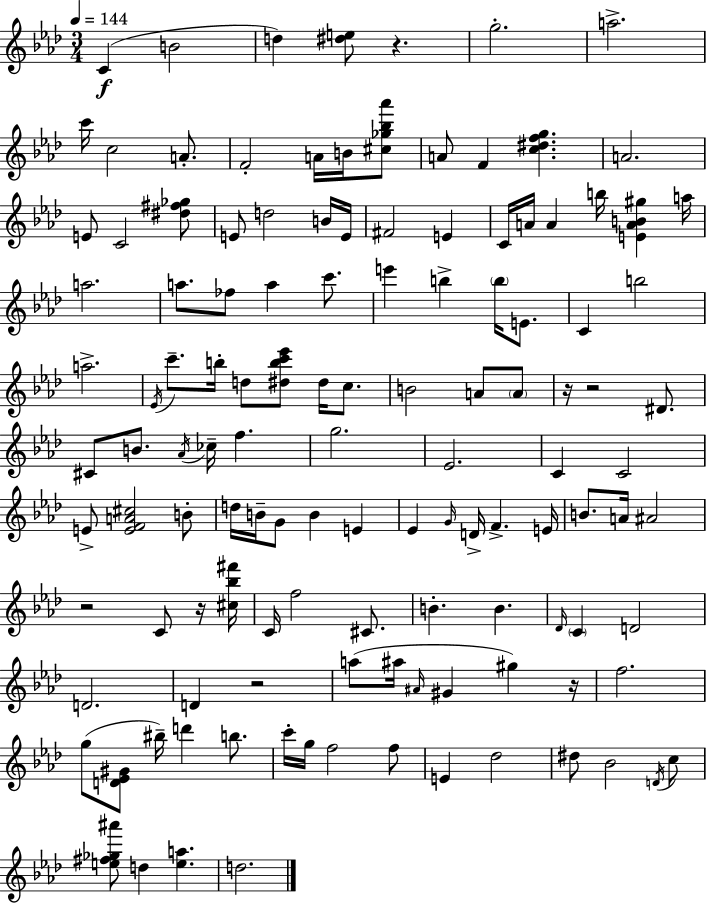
X:1
T:
M:3/4
L:1/8
Q:1/4=144
K:Fm
(!f!C2 =B4 | =d2) [^d=e] z3 | .g6 | !accent!=a6 |
c'/2 c4 .=A3/2 | .F4 =A/2 =B/2 [^c_g_b_a'] | =A F2 [c^dfg]3 | =A6 |
=E C4 [^d^f_g] | =E =d4 =B/2 =E/2 | ^F4 =E2 | C/2 =A/2 =A2 =b/2 [=E=A=B^g]2 =a/2 |
=a6 | =a3/2 _f =a2 c'3/2 | =e'2 !accent!=b2 =b/2 =E3/2 | C2 =b4 |
!accent!=a6 | {/E/2} !tenuto!c'3/2 .=b/2 =d [^d=bc'e'] ^d/2 c3/2 | =B4 =A =A | z/2 z4 ^D3/2 |
^C =B3/2 {/A/2} !tenuto!_c/2 f3 | g6 | E6 | C2 C4 |
!accent!=E [=EF=A^c]4 .=B | =d/2 !tenuto!=B/2 G =B2 =E2 | E2 {G/2} !accent!=D/2 !accent!F3 =E/2 | =B3/2 =A/2 ^A4 |
z4 C z/2 [^cb^f']/2 | C/2 f4 ^C3/2 | .=B3 =B3 | {D/2} C2 =D4 |
=D6 | =D2 z4 | (=a ^a/2 {^A/2} ^G2 ^g2) z/2 | f6 |
(g [=DE^G] !tenuto!^b/2) =d'2 =b3/2 | .c'/2 g/2 f4 f | =E2 d4 | ^d B4 {/=D/2} c |
[=e^f_g^a'] =d2 [=e=a]3 | =d6 |]